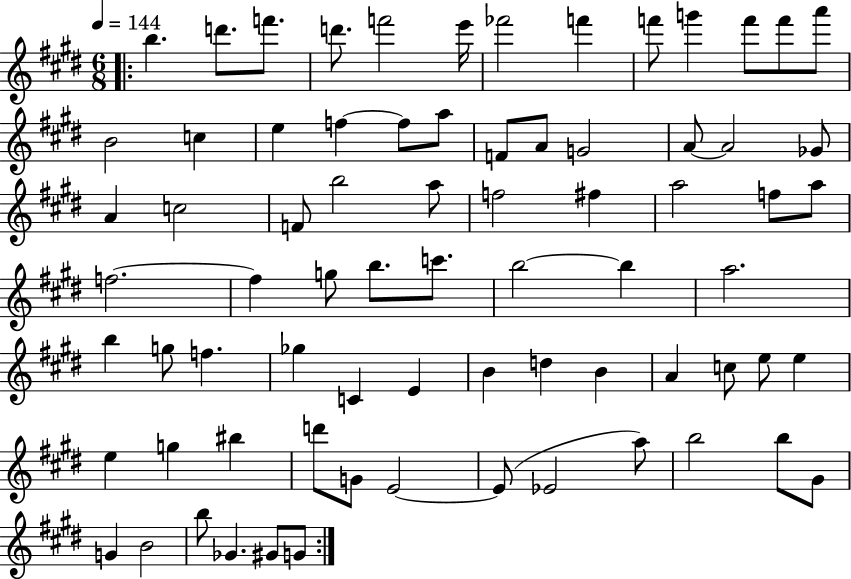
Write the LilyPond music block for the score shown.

{
  \clef treble
  \numericTimeSignature
  \time 6/8
  \key e \major
  \tempo 4 = 144
  \repeat volta 2 { \bar ".|:" b''4. d'''8. f'''8. | d'''8. f'''2 e'''16 | fes'''2 f'''4 | f'''8 g'''4 f'''8 f'''8 a'''8 | \break b'2 c''4 | e''4 f''4~ f''8 a''8 | f'8 a'8 g'2 | a'8~ a'2 ges'8 | \break a'4 c''2 | f'8 b''2 a''8 | f''2 fis''4 | a''2 f''8 a''8 | \break f''2.~ | f''4 g''8 b''8. c'''8. | b''2~ b''4 | a''2. | \break b''4 g''8 f''4. | ges''4 c'4 e'4 | b'4 d''4 b'4 | a'4 c''8 e''8 e''4 | \break e''4 g''4 bis''4 | d'''8 g'8 e'2~ | e'8( ees'2 a''8) | b''2 b''8 gis'8 | \break g'4 b'2 | b''8 ges'4. gis'8 g'8 | }
}